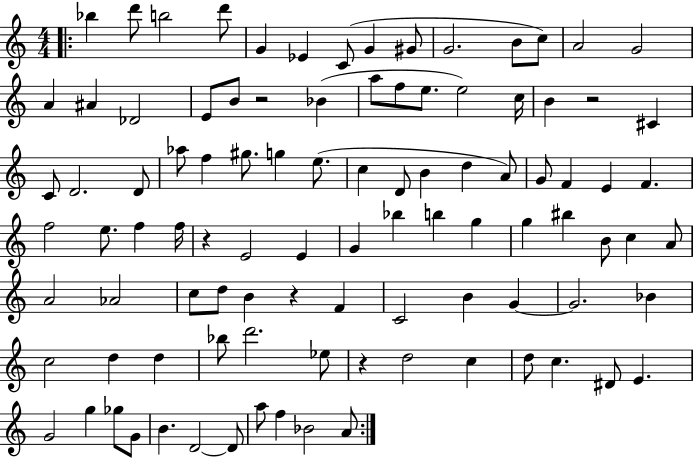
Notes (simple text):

Bb5/q D6/e B5/h D6/e G4/q Eb4/q C4/e G4/q G#4/e G4/h. B4/e C5/e A4/h G4/h A4/q A#4/q Db4/h E4/e B4/e R/h Bb4/q A5/e F5/e E5/e. E5/h C5/s B4/q R/h C#4/q C4/e D4/h. D4/e Ab5/e F5/q G#5/e. G5/q E5/e. C5/q D4/e B4/q D5/q A4/e G4/e F4/q E4/q F4/q. F5/h E5/e. F5/q F5/s R/q E4/h E4/q G4/q Bb5/q B5/q G5/q G5/q B#5/q B4/e C5/q A4/e A4/h Ab4/h C5/e D5/e B4/q R/q F4/q C4/h B4/q G4/q G4/h. Bb4/q C5/h D5/q D5/q Bb5/e D6/h. Eb5/e R/q D5/h C5/q D5/e C5/q. D#4/e E4/q. G4/h G5/q Gb5/e G4/e B4/q. D4/h D4/e A5/e F5/q Bb4/h A4/e